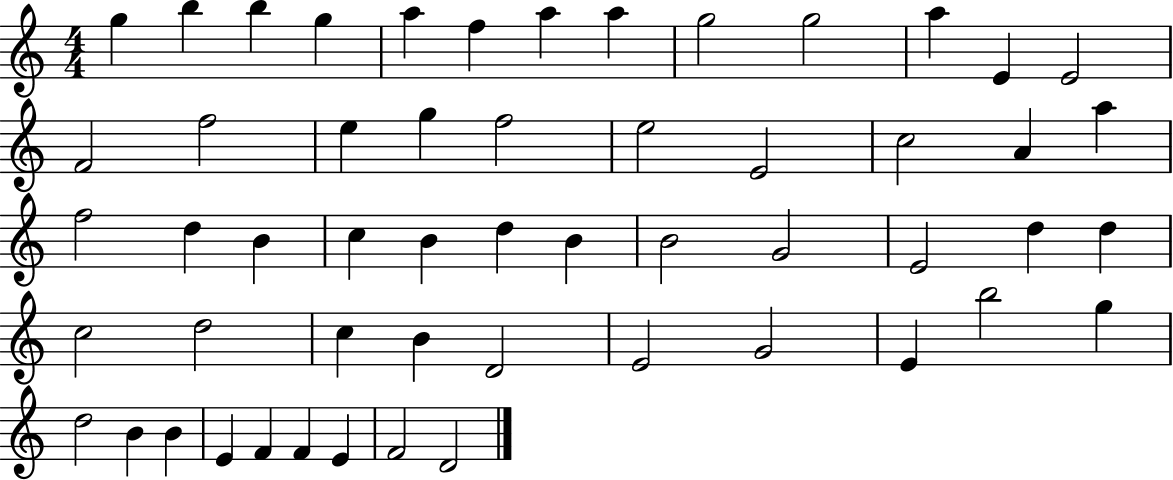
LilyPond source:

{
  \clef treble
  \numericTimeSignature
  \time 4/4
  \key c \major
  g''4 b''4 b''4 g''4 | a''4 f''4 a''4 a''4 | g''2 g''2 | a''4 e'4 e'2 | \break f'2 f''2 | e''4 g''4 f''2 | e''2 e'2 | c''2 a'4 a''4 | \break f''2 d''4 b'4 | c''4 b'4 d''4 b'4 | b'2 g'2 | e'2 d''4 d''4 | \break c''2 d''2 | c''4 b'4 d'2 | e'2 g'2 | e'4 b''2 g''4 | \break d''2 b'4 b'4 | e'4 f'4 f'4 e'4 | f'2 d'2 | \bar "|."
}